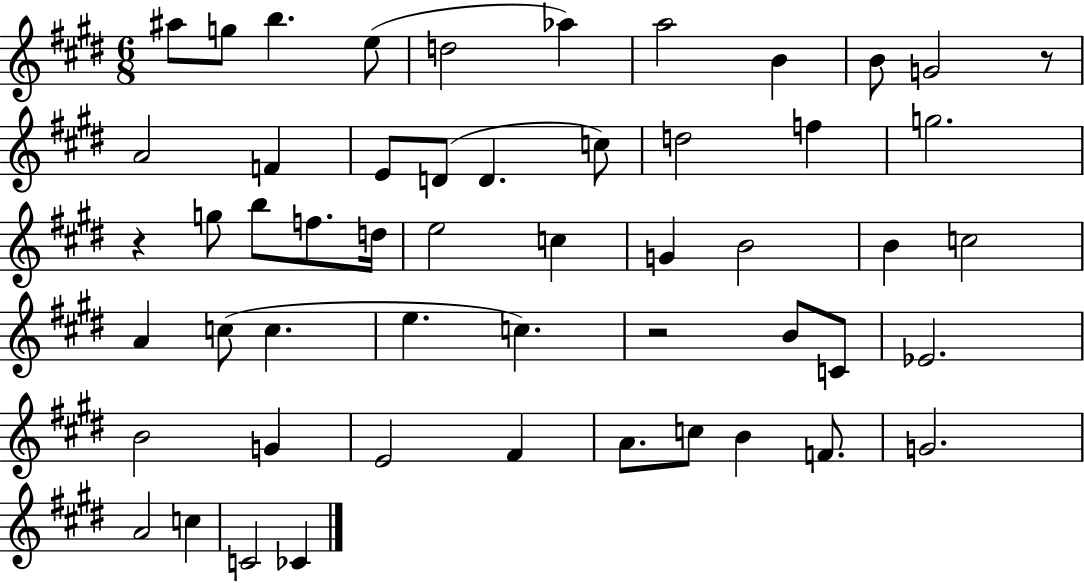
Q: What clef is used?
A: treble